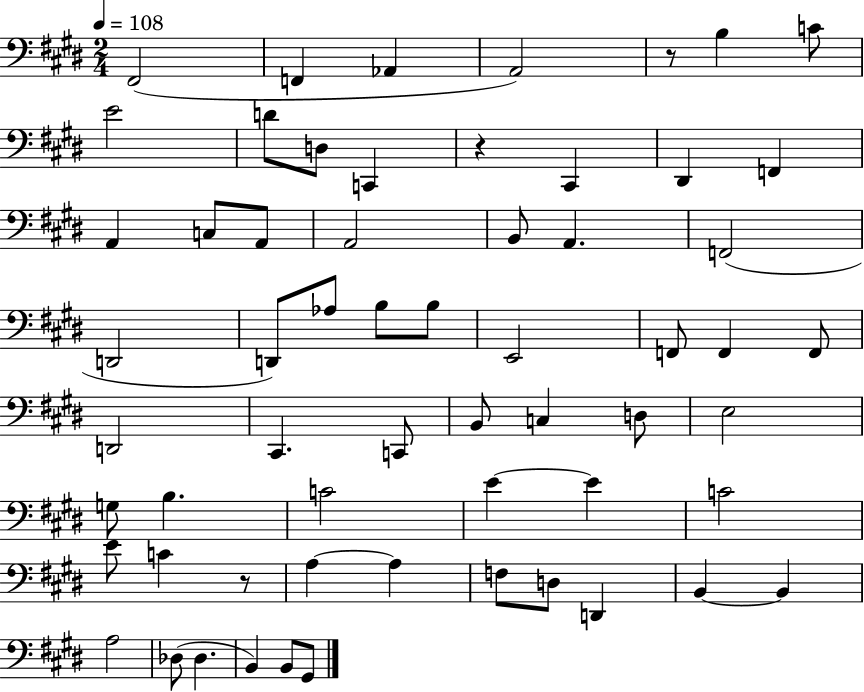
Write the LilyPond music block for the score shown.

{
  \clef bass
  \numericTimeSignature
  \time 2/4
  \key e \major
  \tempo 4 = 108
  fis,2( | f,4 aes,4 | a,2) | r8 b4 c'8 | \break e'2 | d'8 d8 c,4 | r4 cis,4 | dis,4 f,4 | \break a,4 c8 a,8 | a,2 | b,8 a,4. | f,2( | \break d,2 | d,8) aes8 b8 b8 | e,2 | f,8 f,4 f,8 | \break d,2 | cis,4. c,8 | b,8 c4 d8 | e2 | \break g8 b4. | c'2 | e'4~ e'4 | c'2 | \break e'8 c'4 r8 | a4~ a4 | f8 d8 d,4 | b,4~ b,4 | \break a2 | des8( des4. | b,4) b,8 gis,8 | \bar "|."
}